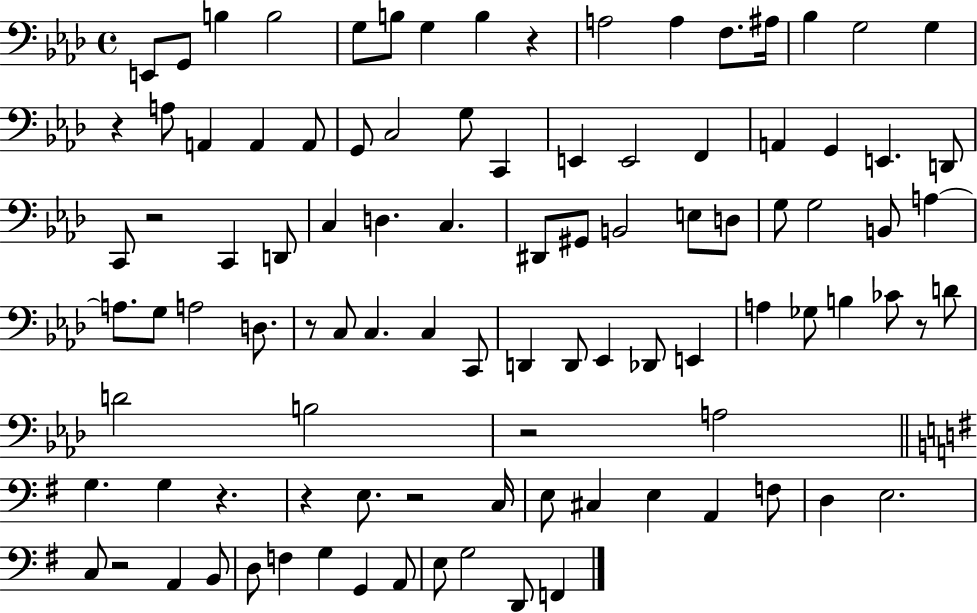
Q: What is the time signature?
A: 4/4